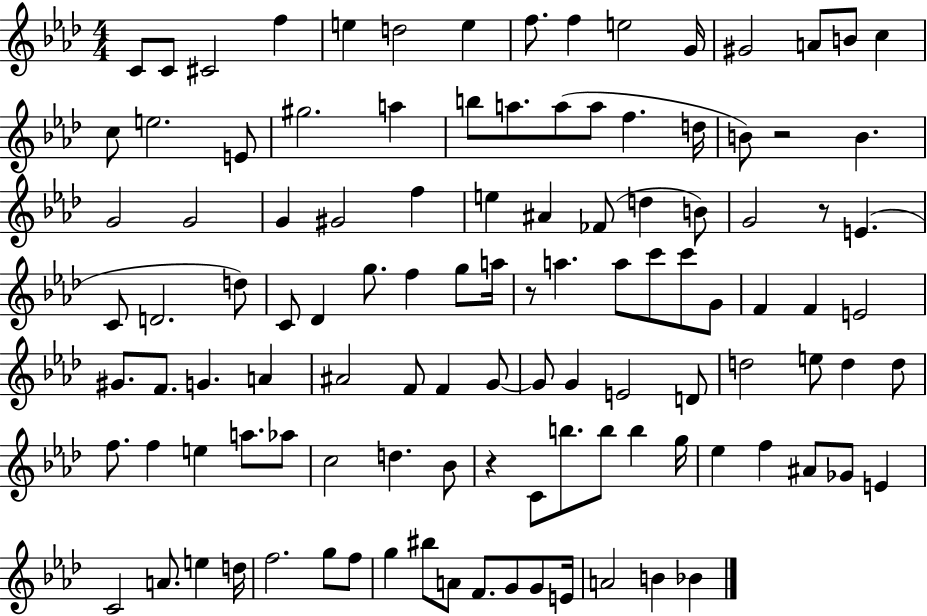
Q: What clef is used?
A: treble